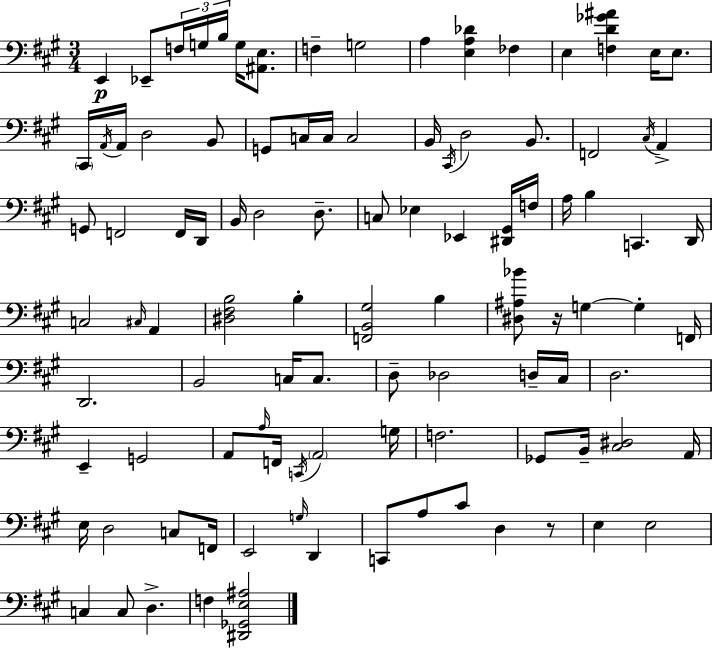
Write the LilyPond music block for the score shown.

{
  \clef bass
  \numericTimeSignature
  \time 3/4
  \key a \major
  e,4\p ees,8-- \tuplet 3/2 { f16 g16 b16 } g16 <ais, e>8. | f4-- g2 | a4 <e a des'>4 fes4 | e4 <f d' ges' ais'>4 e16 e8. | \break \parenthesize cis,16 \acciaccatura { a,16 } a,16 d2 b,8 | g,8 c16 c16 c2 | b,16 \acciaccatura { cis,16 } d2 b,8. | f,2 \acciaccatura { cis16 } a,4-> | \break g,8 f,2 f,16 d,16 | b,16 d2 d8.-- | c8 ees4 ees,4 <dis, gis,>16 f16 | a16 b4 c,4. d,16 | \break c2 \grace { cis16 } a,4 | <dis fis b>2 b4-. | <f, b, gis>2 b4 | <dis ais bes'>8 r16 g4~ g4-. f,16 | \break d,2. | b,2 c16 c8. | d8-- des2 d16-- cis16 | d2. | \break e,4-- g,2 | a,8 \grace { a16 } f,16 \acciaccatura { c,16 } \parenthesize a,2 g16 | f2. | ges,8 b,16-- <cis dis>2 a,16 | \break e16 d2 c8 f,16 | e,2 \grace { g16 } d,4 | c,8 a8 cis'8 d4 r8 | e4 e2 | \break c4 c8 d4.-> | f4 <dis, ges, e ais>2 | \bar "|."
}